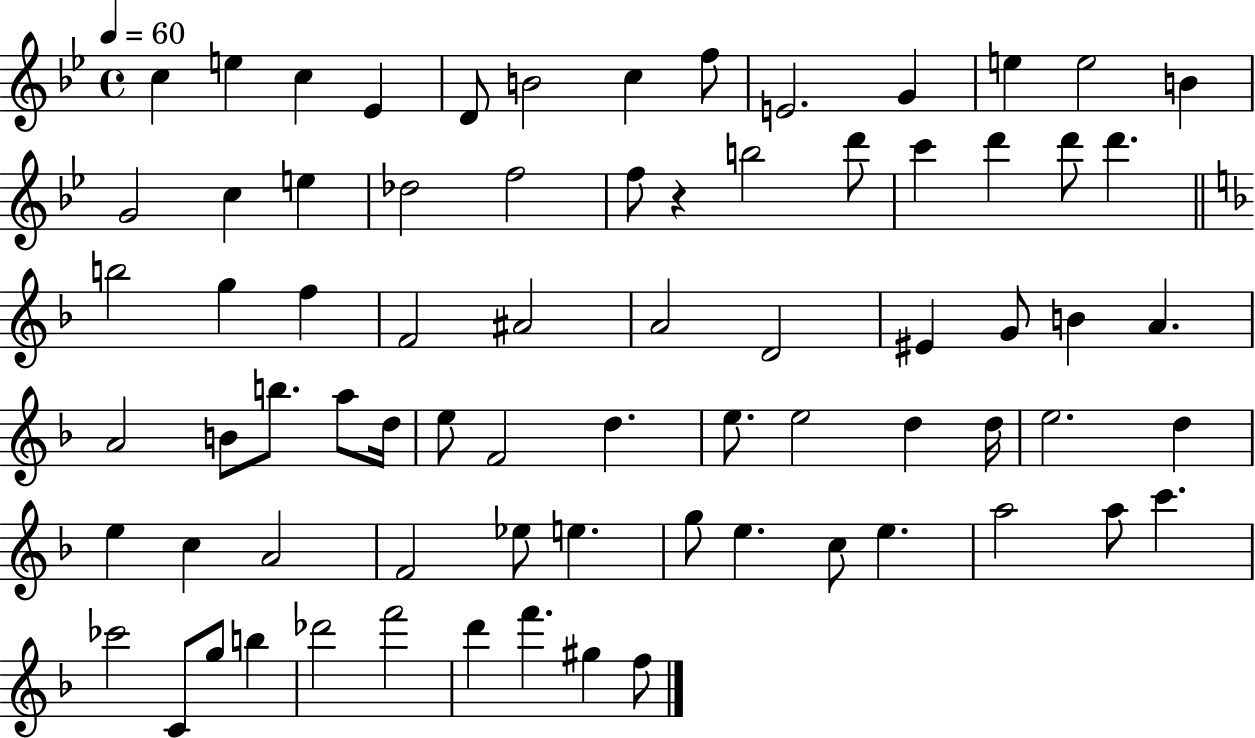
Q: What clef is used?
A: treble